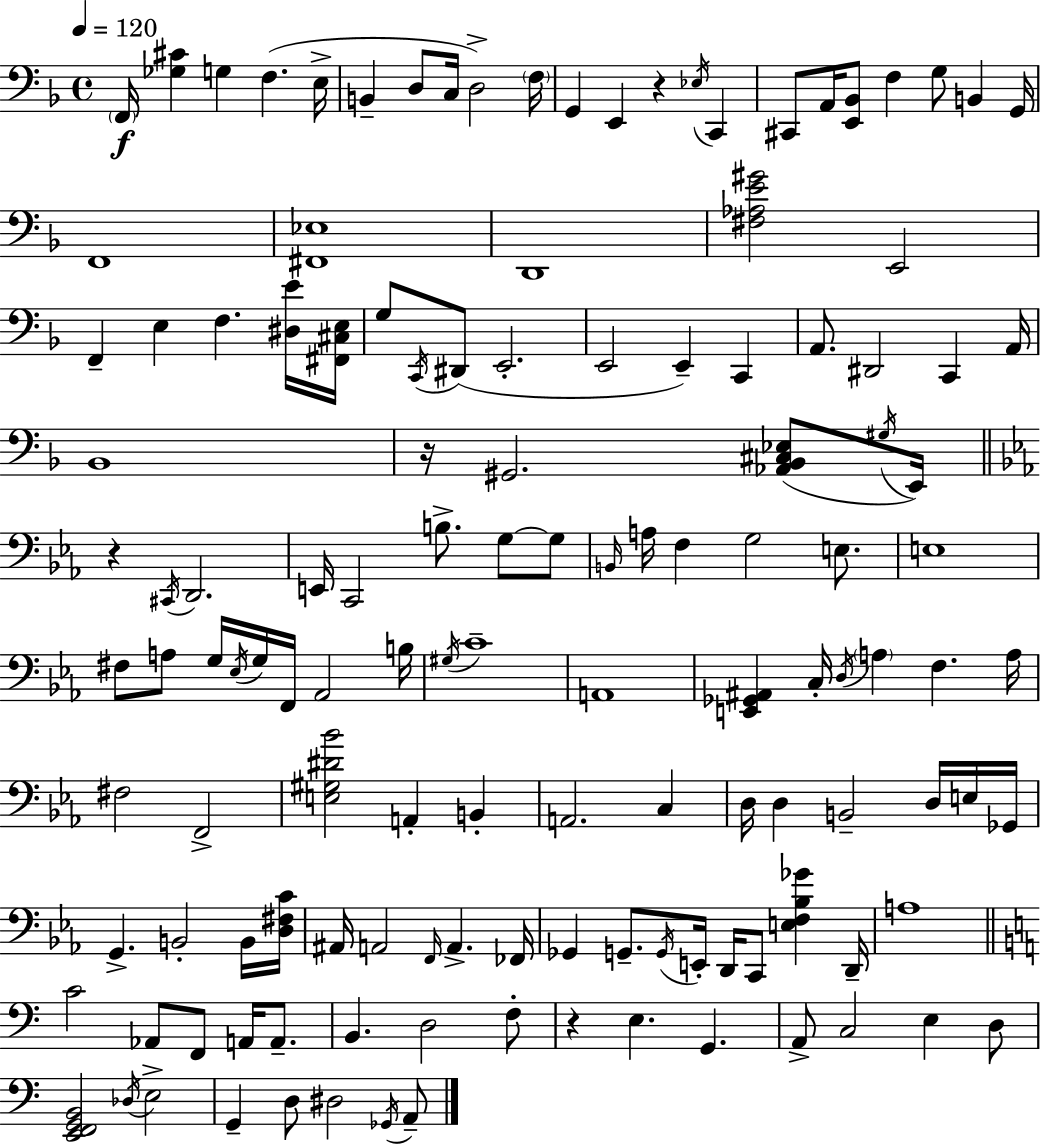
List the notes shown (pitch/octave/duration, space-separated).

F2/s [Gb3,C#4]/q G3/q F3/q. E3/s B2/q D3/e C3/s D3/h F3/s G2/q E2/q R/q {Eb3/s} C2/q C#2/e A2/s [E2,Bb2]/e F3/q G3/e B2/q G2/s F2/w [F#2,Eb3]/w D2/w [F#3,Ab3,E4,G#4]/h E2/h F2/q E3/q F3/q. [D#3,E4]/s [F#2,C#3,E3]/s G3/e {C2/s} D#2/e E2/h. E2/h E2/q C2/q A2/e. D#2/h C2/q A2/s Bb2/w R/s G#2/h. [Ab2,Bb2,C#3,Eb3]/e {G#3/s} E2/s R/q {C#2/s} D2/h. E2/s C2/h B3/e. G3/e G3/e {B2/s} A3/s F3/q G3/h E3/e. E3/w F#3/e A3/e G3/s {Eb3/s} G3/s F2/s Ab2/h B3/s {G#3/s} C4/w A2/w [E2,Gb2,A#2]/q C3/s {D3/s} A3/q F3/q. A3/s F#3/h F2/h [E3,G#3,D#4,Bb4]/h A2/q B2/q A2/h. C3/q D3/s D3/q B2/h D3/s E3/s Gb2/s G2/q. B2/h B2/s [D3,F#3,C4]/s A#2/s A2/h {F2/s} A2/q. Fb2/s Gb2/q G2/e. {G2/s} E2/s D2/s C2/e [E3,F3,Bb3,Gb4]/q D2/s A3/w C4/h Ab2/e F2/e A2/s A2/e. B2/q. D3/h F3/e R/q E3/q. G2/q. A2/e C3/h E3/q D3/e [E2,F2,G2,B2]/h {Db3/s} E3/h G2/q D3/e D#3/h {Gb2/s} A2/e